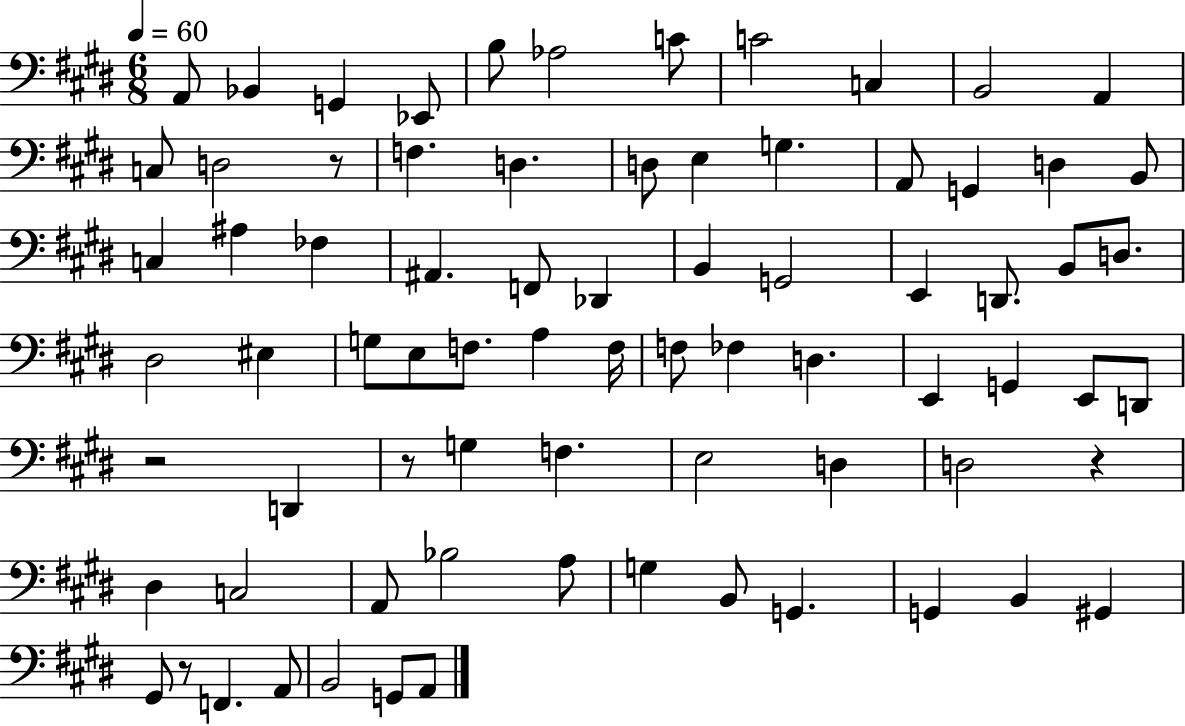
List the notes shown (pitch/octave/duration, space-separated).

A2/e Bb2/q G2/q Eb2/e B3/e Ab3/h C4/e C4/h C3/q B2/h A2/q C3/e D3/h R/e F3/q. D3/q. D3/e E3/q G3/q. A2/e G2/q D3/q B2/e C3/q A#3/q Fb3/q A#2/q. F2/e Db2/q B2/q G2/h E2/q D2/e. B2/e D3/e. D#3/h E#3/q G3/e E3/e F3/e. A3/q F3/s F3/e Fb3/q D3/q. E2/q G2/q E2/e D2/e R/h D2/q R/e G3/q F3/q. E3/h D3/q D3/h R/q D#3/q C3/h A2/e Bb3/h A3/e G3/q B2/e G2/q. G2/q B2/q G#2/q G#2/e R/e F2/q. A2/e B2/h G2/e A2/e